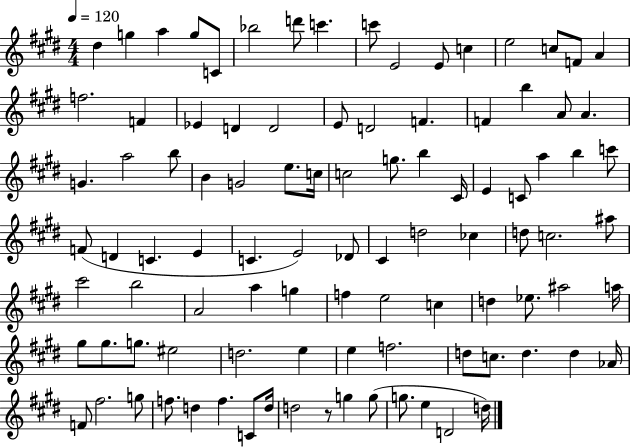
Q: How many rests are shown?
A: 1